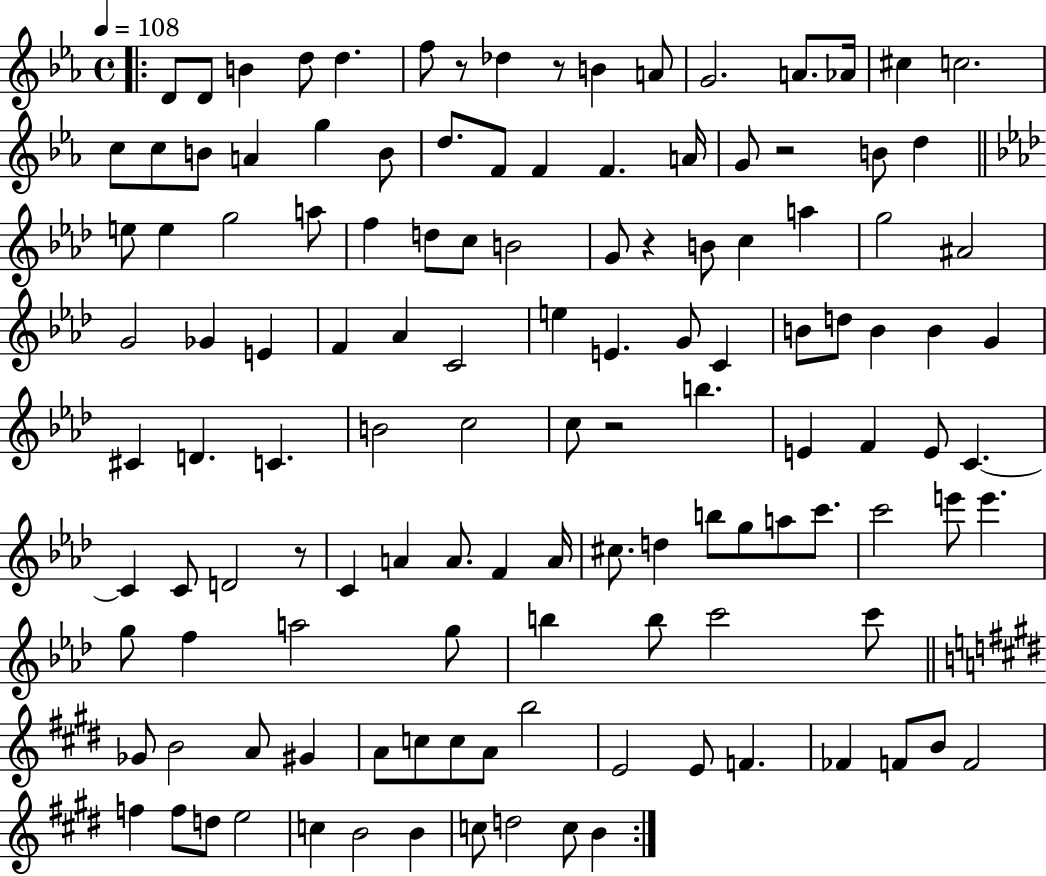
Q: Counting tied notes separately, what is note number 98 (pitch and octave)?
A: A4